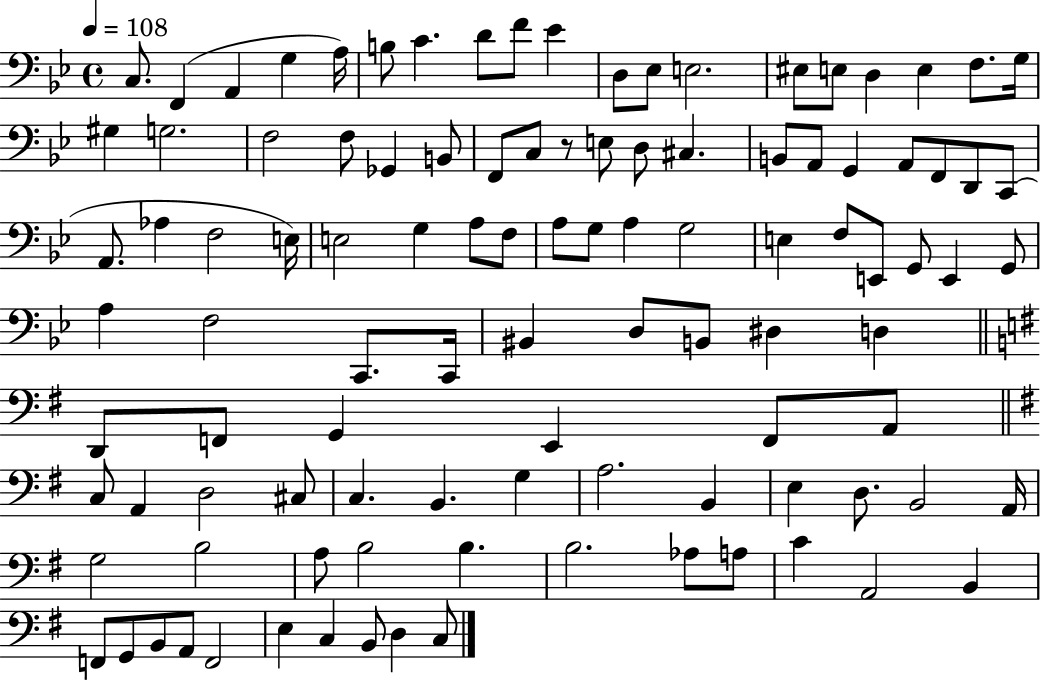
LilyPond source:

{
  \clef bass
  \time 4/4
  \defaultTimeSignature
  \key bes \major
  \tempo 4 = 108
  c8. f,4( a,4 g4 a16) | b8 c'4. d'8 f'8 ees'4 | d8 ees8 e2. | eis8 e8 d4 e4 f8. g16 | \break gis4 g2. | f2 f8 ges,4 b,8 | f,8 c8 r8 e8 d8 cis4. | b,8 a,8 g,4 a,8 f,8 d,8 c,8( | \break a,8. aes4 f2 e16) | e2 g4 a8 f8 | a8 g8 a4 g2 | e4 f8 e,8 g,8 e,4 g,8 | \break a4 f2 c,8. c,16 | bis,4 d8 b,8 dis4 d4 | \bar "||" \break \key e \minor d,8 f,8 g,4 e,4 f,8 a,8 | \bar "||" \break \key g \major c8 a,4 d2 cis8 | c4. b,4. g4 | a2. b,4 | e4 d8. b,2 a,16 | \break g2 b2 | a8 b2 b4. | b2. aes8 a8 | c'4 a,2 b,4 | \break f,8 g,8 b,8 a,8 f,2 | e4 c4 b,8 d4 c8 | \bar "|."
}